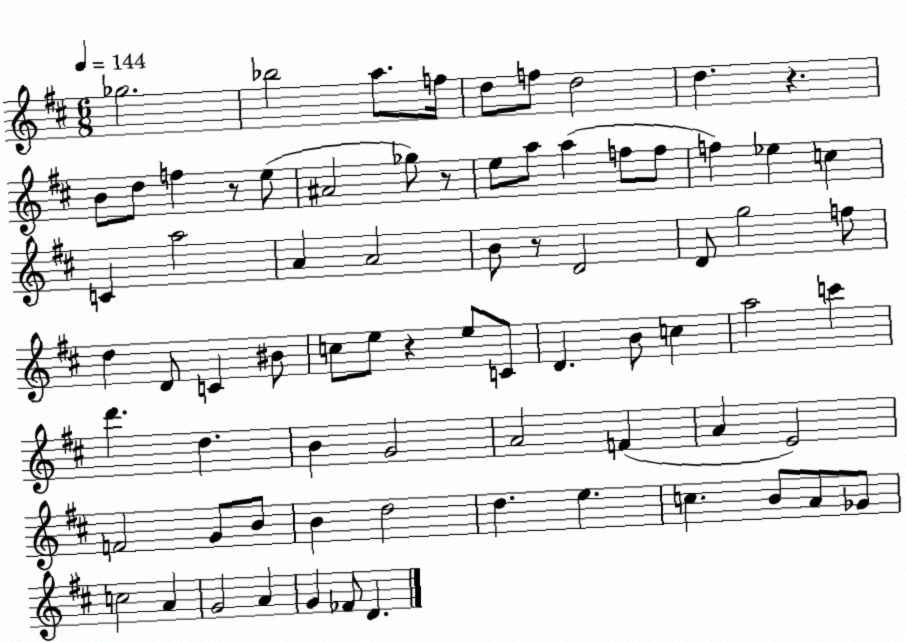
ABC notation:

X:1
T:
M:6/8
L:1/8
Q:1/4=144
K:D
_g6 | _b4 a3/2 =f/2 | d =f d4 | d3 z3 |
B d =f2 z (e | ^A4 _g) z | e a (a2 =f =f | =f2) _e2 =c2 |
=C2 a4 | A2 A4 | B z D4 | D g4 =f |
d2 D =C2 ^B | =c e z2 e =C | D3 B =c2 | a4 =c'2 |
d'3 d3 | B2 G4 | A4 (=F2 | A2 E4) |
=F4 G B | B2 d4 | d3 e3 | =c3 B A _G |
=c4 A2 | G4 A2 | G2 _F D3 |]